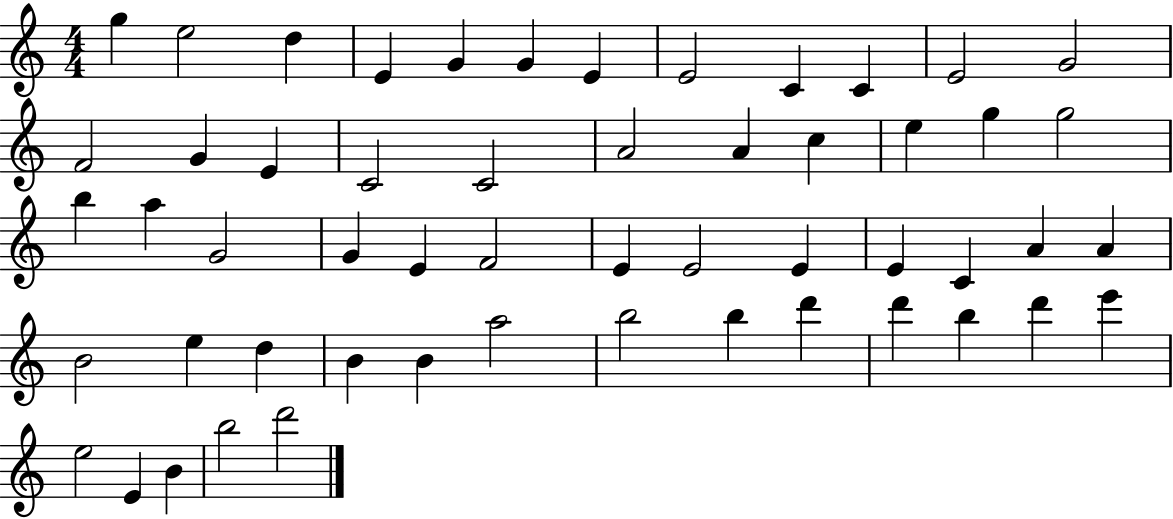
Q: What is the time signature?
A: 4/4